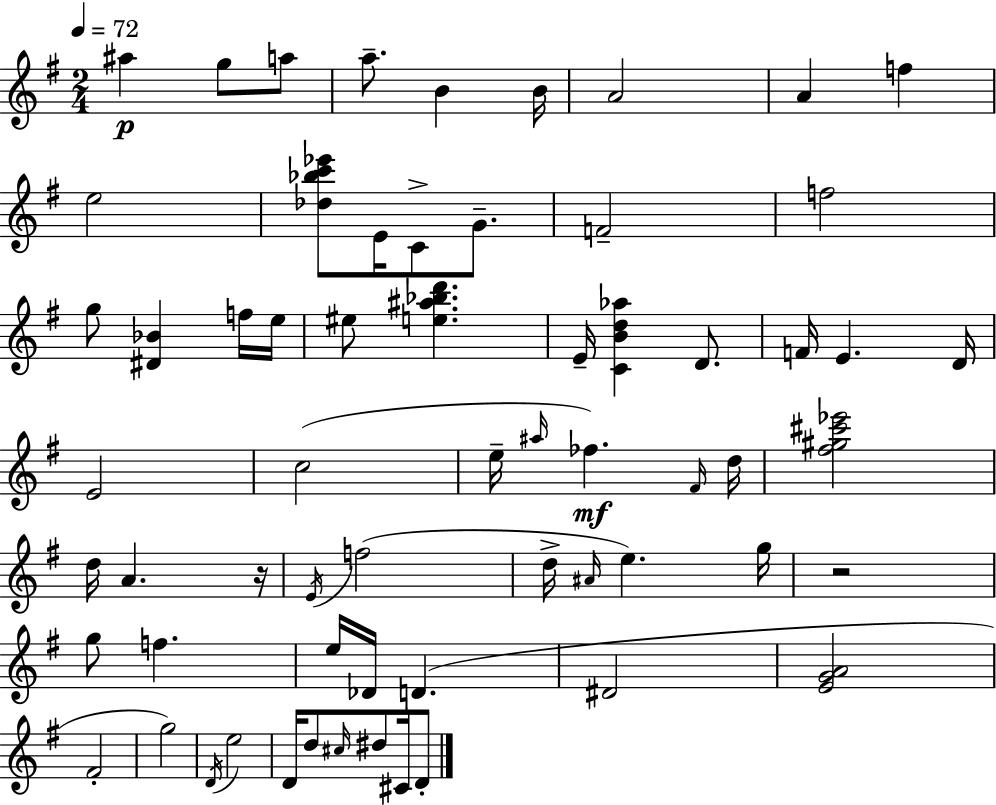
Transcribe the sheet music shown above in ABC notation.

X:1
T:
M:2/4
L:1/8
Q:1/4=72
K:G
!p!^a2 g =a | !tenuto!a3/2 B2 B/2 | A4 | A2 =f2 |
e4 | [_d_bc'_e'] =E/2 !accent!C !tenuto!G3/2 | !tenuto!=F4 | =f4 |
g [^D_B]2 =f/2 e/2 | ^e [=e^a_bd']3 | !tenuto!E/2 [CBd_a]2 D3/2 | =F/2 E3 D/2 |
E4 | (c4 | !tenuto!e/2 {^a/2} !mf!_f3) {^F/2} d/2 | [f^g^c'_e']4 |
d/2 A3 z/2 | {/E/2} (=f4 | !accent!d/2 {^A/2} e3) g/2 | z4 |
g =f3 | e/2 _D/2 (=D3 | ^D4 | [EGA]4 |
.F4 | g4) | {/D/2} e4 | D/2 d {^c/2} ^d ^C/2 .=D |]